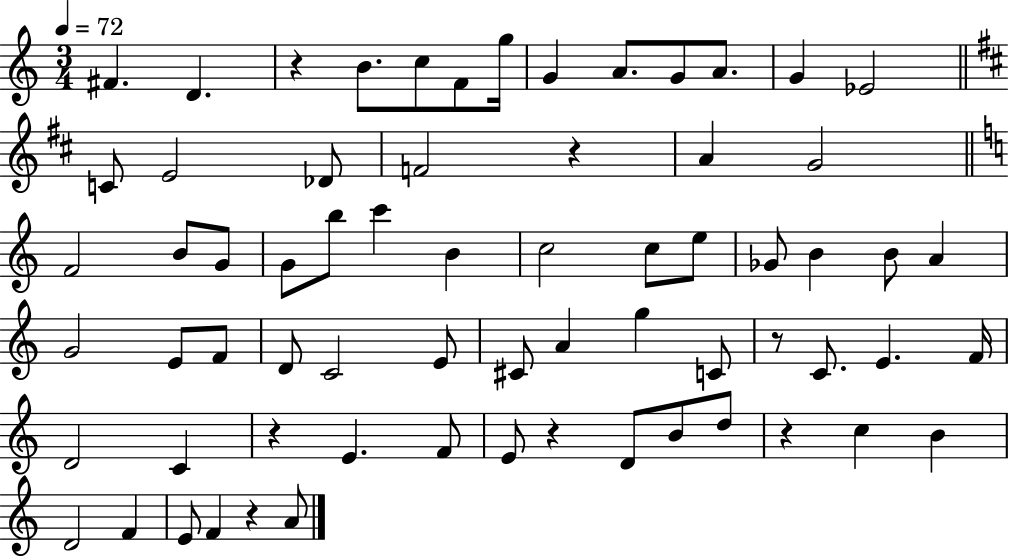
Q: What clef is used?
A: treble